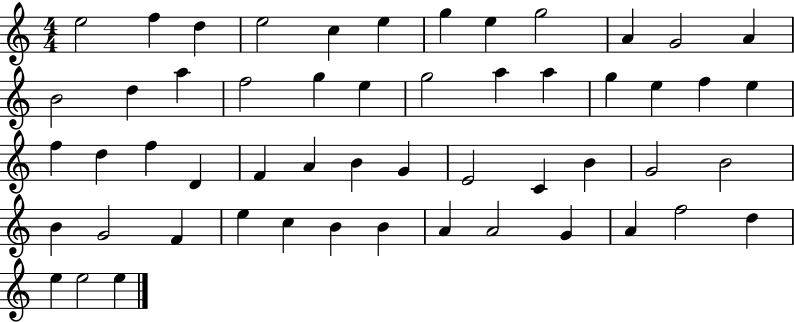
E5/h F5/q D5/q E5/h C5/q E5/q G5/q E5/q G5/h A4/q G4/h A4/q B4/h D5/q A5/q F5/h G5/q E5/q G5/h A5/q A5/q G5/q E5/q F5/q E5/q F5/q D5/q F5/q D4/q F4/q A4/q B4/q G4/q E4/h C4/q B4/q G4/h B4/h B4/q G4/h F4/q E5/q C5/q B4/q B4/q A4/q A4/h G4/q A4/q F5/h D5/q E5/q E5/h E5/q